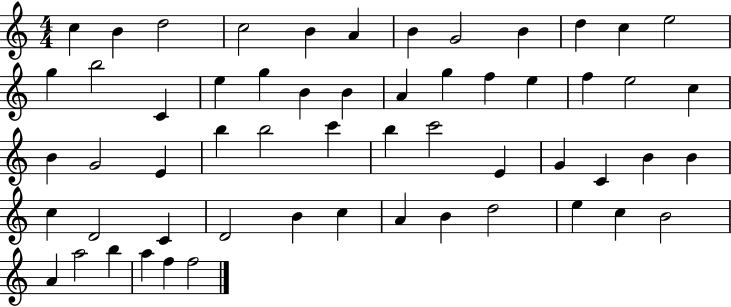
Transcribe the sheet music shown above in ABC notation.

X:1
T:
M:4/4
L:1/8
K:C
c2 B2 d4 | c4 B2 A2 | B2 G4 B2 | d2 c2 e4 |
g2 b4 C2 | e2 g2 B2 B2 | A2 g2 f2 e2 | f2 e4 c2 |
B2 G4 E2 | b2 b4 c'2 | b2 c'4 E2 | G2 C2 B2 B2 |
c2 D4 C2 | D4 B2 c2 | A2 B2 d4 | e2 c2 B4 |
A2 a4 b2 | a2 f2 f4 |]